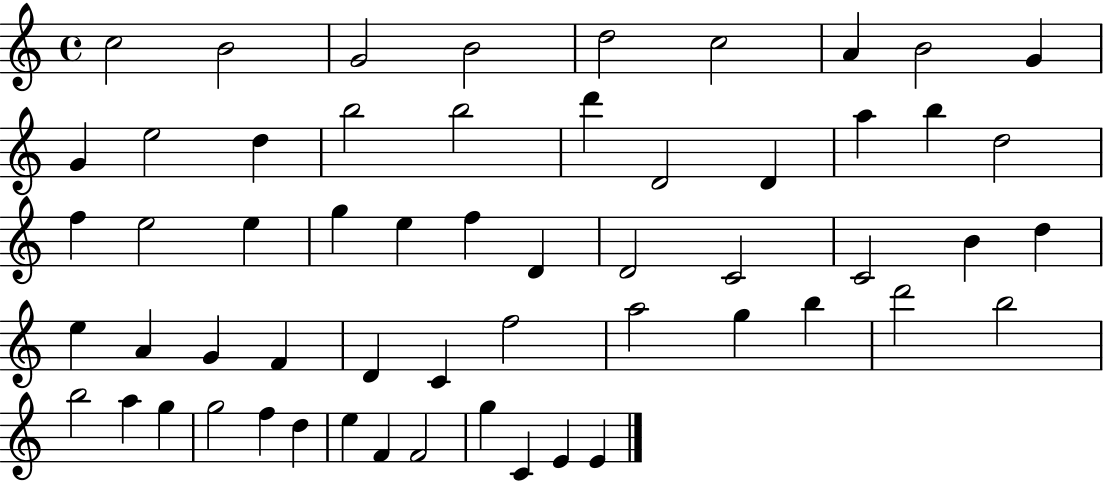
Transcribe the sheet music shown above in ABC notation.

X:1
T:
M:C
L:1/8
K:C
c4 B4 | G4 B4 | d4 c4 | A2 B4 G2 |
G2 e4 d2 | b4 b4 | d'2 D4 D2 | a2 b2 d4 |
f2 e4 e2 | g2 e2 f2 D2 | D4 C4 | C4 B2 d2 |
e2 A2 G2 F2 | D2 C2 f4 | a4 g2 b2 | d'4 b4 |
b4 a2 g2 | g4 f2 d2 | e2 F2 F4 | g2 C2 E2 E2 |]